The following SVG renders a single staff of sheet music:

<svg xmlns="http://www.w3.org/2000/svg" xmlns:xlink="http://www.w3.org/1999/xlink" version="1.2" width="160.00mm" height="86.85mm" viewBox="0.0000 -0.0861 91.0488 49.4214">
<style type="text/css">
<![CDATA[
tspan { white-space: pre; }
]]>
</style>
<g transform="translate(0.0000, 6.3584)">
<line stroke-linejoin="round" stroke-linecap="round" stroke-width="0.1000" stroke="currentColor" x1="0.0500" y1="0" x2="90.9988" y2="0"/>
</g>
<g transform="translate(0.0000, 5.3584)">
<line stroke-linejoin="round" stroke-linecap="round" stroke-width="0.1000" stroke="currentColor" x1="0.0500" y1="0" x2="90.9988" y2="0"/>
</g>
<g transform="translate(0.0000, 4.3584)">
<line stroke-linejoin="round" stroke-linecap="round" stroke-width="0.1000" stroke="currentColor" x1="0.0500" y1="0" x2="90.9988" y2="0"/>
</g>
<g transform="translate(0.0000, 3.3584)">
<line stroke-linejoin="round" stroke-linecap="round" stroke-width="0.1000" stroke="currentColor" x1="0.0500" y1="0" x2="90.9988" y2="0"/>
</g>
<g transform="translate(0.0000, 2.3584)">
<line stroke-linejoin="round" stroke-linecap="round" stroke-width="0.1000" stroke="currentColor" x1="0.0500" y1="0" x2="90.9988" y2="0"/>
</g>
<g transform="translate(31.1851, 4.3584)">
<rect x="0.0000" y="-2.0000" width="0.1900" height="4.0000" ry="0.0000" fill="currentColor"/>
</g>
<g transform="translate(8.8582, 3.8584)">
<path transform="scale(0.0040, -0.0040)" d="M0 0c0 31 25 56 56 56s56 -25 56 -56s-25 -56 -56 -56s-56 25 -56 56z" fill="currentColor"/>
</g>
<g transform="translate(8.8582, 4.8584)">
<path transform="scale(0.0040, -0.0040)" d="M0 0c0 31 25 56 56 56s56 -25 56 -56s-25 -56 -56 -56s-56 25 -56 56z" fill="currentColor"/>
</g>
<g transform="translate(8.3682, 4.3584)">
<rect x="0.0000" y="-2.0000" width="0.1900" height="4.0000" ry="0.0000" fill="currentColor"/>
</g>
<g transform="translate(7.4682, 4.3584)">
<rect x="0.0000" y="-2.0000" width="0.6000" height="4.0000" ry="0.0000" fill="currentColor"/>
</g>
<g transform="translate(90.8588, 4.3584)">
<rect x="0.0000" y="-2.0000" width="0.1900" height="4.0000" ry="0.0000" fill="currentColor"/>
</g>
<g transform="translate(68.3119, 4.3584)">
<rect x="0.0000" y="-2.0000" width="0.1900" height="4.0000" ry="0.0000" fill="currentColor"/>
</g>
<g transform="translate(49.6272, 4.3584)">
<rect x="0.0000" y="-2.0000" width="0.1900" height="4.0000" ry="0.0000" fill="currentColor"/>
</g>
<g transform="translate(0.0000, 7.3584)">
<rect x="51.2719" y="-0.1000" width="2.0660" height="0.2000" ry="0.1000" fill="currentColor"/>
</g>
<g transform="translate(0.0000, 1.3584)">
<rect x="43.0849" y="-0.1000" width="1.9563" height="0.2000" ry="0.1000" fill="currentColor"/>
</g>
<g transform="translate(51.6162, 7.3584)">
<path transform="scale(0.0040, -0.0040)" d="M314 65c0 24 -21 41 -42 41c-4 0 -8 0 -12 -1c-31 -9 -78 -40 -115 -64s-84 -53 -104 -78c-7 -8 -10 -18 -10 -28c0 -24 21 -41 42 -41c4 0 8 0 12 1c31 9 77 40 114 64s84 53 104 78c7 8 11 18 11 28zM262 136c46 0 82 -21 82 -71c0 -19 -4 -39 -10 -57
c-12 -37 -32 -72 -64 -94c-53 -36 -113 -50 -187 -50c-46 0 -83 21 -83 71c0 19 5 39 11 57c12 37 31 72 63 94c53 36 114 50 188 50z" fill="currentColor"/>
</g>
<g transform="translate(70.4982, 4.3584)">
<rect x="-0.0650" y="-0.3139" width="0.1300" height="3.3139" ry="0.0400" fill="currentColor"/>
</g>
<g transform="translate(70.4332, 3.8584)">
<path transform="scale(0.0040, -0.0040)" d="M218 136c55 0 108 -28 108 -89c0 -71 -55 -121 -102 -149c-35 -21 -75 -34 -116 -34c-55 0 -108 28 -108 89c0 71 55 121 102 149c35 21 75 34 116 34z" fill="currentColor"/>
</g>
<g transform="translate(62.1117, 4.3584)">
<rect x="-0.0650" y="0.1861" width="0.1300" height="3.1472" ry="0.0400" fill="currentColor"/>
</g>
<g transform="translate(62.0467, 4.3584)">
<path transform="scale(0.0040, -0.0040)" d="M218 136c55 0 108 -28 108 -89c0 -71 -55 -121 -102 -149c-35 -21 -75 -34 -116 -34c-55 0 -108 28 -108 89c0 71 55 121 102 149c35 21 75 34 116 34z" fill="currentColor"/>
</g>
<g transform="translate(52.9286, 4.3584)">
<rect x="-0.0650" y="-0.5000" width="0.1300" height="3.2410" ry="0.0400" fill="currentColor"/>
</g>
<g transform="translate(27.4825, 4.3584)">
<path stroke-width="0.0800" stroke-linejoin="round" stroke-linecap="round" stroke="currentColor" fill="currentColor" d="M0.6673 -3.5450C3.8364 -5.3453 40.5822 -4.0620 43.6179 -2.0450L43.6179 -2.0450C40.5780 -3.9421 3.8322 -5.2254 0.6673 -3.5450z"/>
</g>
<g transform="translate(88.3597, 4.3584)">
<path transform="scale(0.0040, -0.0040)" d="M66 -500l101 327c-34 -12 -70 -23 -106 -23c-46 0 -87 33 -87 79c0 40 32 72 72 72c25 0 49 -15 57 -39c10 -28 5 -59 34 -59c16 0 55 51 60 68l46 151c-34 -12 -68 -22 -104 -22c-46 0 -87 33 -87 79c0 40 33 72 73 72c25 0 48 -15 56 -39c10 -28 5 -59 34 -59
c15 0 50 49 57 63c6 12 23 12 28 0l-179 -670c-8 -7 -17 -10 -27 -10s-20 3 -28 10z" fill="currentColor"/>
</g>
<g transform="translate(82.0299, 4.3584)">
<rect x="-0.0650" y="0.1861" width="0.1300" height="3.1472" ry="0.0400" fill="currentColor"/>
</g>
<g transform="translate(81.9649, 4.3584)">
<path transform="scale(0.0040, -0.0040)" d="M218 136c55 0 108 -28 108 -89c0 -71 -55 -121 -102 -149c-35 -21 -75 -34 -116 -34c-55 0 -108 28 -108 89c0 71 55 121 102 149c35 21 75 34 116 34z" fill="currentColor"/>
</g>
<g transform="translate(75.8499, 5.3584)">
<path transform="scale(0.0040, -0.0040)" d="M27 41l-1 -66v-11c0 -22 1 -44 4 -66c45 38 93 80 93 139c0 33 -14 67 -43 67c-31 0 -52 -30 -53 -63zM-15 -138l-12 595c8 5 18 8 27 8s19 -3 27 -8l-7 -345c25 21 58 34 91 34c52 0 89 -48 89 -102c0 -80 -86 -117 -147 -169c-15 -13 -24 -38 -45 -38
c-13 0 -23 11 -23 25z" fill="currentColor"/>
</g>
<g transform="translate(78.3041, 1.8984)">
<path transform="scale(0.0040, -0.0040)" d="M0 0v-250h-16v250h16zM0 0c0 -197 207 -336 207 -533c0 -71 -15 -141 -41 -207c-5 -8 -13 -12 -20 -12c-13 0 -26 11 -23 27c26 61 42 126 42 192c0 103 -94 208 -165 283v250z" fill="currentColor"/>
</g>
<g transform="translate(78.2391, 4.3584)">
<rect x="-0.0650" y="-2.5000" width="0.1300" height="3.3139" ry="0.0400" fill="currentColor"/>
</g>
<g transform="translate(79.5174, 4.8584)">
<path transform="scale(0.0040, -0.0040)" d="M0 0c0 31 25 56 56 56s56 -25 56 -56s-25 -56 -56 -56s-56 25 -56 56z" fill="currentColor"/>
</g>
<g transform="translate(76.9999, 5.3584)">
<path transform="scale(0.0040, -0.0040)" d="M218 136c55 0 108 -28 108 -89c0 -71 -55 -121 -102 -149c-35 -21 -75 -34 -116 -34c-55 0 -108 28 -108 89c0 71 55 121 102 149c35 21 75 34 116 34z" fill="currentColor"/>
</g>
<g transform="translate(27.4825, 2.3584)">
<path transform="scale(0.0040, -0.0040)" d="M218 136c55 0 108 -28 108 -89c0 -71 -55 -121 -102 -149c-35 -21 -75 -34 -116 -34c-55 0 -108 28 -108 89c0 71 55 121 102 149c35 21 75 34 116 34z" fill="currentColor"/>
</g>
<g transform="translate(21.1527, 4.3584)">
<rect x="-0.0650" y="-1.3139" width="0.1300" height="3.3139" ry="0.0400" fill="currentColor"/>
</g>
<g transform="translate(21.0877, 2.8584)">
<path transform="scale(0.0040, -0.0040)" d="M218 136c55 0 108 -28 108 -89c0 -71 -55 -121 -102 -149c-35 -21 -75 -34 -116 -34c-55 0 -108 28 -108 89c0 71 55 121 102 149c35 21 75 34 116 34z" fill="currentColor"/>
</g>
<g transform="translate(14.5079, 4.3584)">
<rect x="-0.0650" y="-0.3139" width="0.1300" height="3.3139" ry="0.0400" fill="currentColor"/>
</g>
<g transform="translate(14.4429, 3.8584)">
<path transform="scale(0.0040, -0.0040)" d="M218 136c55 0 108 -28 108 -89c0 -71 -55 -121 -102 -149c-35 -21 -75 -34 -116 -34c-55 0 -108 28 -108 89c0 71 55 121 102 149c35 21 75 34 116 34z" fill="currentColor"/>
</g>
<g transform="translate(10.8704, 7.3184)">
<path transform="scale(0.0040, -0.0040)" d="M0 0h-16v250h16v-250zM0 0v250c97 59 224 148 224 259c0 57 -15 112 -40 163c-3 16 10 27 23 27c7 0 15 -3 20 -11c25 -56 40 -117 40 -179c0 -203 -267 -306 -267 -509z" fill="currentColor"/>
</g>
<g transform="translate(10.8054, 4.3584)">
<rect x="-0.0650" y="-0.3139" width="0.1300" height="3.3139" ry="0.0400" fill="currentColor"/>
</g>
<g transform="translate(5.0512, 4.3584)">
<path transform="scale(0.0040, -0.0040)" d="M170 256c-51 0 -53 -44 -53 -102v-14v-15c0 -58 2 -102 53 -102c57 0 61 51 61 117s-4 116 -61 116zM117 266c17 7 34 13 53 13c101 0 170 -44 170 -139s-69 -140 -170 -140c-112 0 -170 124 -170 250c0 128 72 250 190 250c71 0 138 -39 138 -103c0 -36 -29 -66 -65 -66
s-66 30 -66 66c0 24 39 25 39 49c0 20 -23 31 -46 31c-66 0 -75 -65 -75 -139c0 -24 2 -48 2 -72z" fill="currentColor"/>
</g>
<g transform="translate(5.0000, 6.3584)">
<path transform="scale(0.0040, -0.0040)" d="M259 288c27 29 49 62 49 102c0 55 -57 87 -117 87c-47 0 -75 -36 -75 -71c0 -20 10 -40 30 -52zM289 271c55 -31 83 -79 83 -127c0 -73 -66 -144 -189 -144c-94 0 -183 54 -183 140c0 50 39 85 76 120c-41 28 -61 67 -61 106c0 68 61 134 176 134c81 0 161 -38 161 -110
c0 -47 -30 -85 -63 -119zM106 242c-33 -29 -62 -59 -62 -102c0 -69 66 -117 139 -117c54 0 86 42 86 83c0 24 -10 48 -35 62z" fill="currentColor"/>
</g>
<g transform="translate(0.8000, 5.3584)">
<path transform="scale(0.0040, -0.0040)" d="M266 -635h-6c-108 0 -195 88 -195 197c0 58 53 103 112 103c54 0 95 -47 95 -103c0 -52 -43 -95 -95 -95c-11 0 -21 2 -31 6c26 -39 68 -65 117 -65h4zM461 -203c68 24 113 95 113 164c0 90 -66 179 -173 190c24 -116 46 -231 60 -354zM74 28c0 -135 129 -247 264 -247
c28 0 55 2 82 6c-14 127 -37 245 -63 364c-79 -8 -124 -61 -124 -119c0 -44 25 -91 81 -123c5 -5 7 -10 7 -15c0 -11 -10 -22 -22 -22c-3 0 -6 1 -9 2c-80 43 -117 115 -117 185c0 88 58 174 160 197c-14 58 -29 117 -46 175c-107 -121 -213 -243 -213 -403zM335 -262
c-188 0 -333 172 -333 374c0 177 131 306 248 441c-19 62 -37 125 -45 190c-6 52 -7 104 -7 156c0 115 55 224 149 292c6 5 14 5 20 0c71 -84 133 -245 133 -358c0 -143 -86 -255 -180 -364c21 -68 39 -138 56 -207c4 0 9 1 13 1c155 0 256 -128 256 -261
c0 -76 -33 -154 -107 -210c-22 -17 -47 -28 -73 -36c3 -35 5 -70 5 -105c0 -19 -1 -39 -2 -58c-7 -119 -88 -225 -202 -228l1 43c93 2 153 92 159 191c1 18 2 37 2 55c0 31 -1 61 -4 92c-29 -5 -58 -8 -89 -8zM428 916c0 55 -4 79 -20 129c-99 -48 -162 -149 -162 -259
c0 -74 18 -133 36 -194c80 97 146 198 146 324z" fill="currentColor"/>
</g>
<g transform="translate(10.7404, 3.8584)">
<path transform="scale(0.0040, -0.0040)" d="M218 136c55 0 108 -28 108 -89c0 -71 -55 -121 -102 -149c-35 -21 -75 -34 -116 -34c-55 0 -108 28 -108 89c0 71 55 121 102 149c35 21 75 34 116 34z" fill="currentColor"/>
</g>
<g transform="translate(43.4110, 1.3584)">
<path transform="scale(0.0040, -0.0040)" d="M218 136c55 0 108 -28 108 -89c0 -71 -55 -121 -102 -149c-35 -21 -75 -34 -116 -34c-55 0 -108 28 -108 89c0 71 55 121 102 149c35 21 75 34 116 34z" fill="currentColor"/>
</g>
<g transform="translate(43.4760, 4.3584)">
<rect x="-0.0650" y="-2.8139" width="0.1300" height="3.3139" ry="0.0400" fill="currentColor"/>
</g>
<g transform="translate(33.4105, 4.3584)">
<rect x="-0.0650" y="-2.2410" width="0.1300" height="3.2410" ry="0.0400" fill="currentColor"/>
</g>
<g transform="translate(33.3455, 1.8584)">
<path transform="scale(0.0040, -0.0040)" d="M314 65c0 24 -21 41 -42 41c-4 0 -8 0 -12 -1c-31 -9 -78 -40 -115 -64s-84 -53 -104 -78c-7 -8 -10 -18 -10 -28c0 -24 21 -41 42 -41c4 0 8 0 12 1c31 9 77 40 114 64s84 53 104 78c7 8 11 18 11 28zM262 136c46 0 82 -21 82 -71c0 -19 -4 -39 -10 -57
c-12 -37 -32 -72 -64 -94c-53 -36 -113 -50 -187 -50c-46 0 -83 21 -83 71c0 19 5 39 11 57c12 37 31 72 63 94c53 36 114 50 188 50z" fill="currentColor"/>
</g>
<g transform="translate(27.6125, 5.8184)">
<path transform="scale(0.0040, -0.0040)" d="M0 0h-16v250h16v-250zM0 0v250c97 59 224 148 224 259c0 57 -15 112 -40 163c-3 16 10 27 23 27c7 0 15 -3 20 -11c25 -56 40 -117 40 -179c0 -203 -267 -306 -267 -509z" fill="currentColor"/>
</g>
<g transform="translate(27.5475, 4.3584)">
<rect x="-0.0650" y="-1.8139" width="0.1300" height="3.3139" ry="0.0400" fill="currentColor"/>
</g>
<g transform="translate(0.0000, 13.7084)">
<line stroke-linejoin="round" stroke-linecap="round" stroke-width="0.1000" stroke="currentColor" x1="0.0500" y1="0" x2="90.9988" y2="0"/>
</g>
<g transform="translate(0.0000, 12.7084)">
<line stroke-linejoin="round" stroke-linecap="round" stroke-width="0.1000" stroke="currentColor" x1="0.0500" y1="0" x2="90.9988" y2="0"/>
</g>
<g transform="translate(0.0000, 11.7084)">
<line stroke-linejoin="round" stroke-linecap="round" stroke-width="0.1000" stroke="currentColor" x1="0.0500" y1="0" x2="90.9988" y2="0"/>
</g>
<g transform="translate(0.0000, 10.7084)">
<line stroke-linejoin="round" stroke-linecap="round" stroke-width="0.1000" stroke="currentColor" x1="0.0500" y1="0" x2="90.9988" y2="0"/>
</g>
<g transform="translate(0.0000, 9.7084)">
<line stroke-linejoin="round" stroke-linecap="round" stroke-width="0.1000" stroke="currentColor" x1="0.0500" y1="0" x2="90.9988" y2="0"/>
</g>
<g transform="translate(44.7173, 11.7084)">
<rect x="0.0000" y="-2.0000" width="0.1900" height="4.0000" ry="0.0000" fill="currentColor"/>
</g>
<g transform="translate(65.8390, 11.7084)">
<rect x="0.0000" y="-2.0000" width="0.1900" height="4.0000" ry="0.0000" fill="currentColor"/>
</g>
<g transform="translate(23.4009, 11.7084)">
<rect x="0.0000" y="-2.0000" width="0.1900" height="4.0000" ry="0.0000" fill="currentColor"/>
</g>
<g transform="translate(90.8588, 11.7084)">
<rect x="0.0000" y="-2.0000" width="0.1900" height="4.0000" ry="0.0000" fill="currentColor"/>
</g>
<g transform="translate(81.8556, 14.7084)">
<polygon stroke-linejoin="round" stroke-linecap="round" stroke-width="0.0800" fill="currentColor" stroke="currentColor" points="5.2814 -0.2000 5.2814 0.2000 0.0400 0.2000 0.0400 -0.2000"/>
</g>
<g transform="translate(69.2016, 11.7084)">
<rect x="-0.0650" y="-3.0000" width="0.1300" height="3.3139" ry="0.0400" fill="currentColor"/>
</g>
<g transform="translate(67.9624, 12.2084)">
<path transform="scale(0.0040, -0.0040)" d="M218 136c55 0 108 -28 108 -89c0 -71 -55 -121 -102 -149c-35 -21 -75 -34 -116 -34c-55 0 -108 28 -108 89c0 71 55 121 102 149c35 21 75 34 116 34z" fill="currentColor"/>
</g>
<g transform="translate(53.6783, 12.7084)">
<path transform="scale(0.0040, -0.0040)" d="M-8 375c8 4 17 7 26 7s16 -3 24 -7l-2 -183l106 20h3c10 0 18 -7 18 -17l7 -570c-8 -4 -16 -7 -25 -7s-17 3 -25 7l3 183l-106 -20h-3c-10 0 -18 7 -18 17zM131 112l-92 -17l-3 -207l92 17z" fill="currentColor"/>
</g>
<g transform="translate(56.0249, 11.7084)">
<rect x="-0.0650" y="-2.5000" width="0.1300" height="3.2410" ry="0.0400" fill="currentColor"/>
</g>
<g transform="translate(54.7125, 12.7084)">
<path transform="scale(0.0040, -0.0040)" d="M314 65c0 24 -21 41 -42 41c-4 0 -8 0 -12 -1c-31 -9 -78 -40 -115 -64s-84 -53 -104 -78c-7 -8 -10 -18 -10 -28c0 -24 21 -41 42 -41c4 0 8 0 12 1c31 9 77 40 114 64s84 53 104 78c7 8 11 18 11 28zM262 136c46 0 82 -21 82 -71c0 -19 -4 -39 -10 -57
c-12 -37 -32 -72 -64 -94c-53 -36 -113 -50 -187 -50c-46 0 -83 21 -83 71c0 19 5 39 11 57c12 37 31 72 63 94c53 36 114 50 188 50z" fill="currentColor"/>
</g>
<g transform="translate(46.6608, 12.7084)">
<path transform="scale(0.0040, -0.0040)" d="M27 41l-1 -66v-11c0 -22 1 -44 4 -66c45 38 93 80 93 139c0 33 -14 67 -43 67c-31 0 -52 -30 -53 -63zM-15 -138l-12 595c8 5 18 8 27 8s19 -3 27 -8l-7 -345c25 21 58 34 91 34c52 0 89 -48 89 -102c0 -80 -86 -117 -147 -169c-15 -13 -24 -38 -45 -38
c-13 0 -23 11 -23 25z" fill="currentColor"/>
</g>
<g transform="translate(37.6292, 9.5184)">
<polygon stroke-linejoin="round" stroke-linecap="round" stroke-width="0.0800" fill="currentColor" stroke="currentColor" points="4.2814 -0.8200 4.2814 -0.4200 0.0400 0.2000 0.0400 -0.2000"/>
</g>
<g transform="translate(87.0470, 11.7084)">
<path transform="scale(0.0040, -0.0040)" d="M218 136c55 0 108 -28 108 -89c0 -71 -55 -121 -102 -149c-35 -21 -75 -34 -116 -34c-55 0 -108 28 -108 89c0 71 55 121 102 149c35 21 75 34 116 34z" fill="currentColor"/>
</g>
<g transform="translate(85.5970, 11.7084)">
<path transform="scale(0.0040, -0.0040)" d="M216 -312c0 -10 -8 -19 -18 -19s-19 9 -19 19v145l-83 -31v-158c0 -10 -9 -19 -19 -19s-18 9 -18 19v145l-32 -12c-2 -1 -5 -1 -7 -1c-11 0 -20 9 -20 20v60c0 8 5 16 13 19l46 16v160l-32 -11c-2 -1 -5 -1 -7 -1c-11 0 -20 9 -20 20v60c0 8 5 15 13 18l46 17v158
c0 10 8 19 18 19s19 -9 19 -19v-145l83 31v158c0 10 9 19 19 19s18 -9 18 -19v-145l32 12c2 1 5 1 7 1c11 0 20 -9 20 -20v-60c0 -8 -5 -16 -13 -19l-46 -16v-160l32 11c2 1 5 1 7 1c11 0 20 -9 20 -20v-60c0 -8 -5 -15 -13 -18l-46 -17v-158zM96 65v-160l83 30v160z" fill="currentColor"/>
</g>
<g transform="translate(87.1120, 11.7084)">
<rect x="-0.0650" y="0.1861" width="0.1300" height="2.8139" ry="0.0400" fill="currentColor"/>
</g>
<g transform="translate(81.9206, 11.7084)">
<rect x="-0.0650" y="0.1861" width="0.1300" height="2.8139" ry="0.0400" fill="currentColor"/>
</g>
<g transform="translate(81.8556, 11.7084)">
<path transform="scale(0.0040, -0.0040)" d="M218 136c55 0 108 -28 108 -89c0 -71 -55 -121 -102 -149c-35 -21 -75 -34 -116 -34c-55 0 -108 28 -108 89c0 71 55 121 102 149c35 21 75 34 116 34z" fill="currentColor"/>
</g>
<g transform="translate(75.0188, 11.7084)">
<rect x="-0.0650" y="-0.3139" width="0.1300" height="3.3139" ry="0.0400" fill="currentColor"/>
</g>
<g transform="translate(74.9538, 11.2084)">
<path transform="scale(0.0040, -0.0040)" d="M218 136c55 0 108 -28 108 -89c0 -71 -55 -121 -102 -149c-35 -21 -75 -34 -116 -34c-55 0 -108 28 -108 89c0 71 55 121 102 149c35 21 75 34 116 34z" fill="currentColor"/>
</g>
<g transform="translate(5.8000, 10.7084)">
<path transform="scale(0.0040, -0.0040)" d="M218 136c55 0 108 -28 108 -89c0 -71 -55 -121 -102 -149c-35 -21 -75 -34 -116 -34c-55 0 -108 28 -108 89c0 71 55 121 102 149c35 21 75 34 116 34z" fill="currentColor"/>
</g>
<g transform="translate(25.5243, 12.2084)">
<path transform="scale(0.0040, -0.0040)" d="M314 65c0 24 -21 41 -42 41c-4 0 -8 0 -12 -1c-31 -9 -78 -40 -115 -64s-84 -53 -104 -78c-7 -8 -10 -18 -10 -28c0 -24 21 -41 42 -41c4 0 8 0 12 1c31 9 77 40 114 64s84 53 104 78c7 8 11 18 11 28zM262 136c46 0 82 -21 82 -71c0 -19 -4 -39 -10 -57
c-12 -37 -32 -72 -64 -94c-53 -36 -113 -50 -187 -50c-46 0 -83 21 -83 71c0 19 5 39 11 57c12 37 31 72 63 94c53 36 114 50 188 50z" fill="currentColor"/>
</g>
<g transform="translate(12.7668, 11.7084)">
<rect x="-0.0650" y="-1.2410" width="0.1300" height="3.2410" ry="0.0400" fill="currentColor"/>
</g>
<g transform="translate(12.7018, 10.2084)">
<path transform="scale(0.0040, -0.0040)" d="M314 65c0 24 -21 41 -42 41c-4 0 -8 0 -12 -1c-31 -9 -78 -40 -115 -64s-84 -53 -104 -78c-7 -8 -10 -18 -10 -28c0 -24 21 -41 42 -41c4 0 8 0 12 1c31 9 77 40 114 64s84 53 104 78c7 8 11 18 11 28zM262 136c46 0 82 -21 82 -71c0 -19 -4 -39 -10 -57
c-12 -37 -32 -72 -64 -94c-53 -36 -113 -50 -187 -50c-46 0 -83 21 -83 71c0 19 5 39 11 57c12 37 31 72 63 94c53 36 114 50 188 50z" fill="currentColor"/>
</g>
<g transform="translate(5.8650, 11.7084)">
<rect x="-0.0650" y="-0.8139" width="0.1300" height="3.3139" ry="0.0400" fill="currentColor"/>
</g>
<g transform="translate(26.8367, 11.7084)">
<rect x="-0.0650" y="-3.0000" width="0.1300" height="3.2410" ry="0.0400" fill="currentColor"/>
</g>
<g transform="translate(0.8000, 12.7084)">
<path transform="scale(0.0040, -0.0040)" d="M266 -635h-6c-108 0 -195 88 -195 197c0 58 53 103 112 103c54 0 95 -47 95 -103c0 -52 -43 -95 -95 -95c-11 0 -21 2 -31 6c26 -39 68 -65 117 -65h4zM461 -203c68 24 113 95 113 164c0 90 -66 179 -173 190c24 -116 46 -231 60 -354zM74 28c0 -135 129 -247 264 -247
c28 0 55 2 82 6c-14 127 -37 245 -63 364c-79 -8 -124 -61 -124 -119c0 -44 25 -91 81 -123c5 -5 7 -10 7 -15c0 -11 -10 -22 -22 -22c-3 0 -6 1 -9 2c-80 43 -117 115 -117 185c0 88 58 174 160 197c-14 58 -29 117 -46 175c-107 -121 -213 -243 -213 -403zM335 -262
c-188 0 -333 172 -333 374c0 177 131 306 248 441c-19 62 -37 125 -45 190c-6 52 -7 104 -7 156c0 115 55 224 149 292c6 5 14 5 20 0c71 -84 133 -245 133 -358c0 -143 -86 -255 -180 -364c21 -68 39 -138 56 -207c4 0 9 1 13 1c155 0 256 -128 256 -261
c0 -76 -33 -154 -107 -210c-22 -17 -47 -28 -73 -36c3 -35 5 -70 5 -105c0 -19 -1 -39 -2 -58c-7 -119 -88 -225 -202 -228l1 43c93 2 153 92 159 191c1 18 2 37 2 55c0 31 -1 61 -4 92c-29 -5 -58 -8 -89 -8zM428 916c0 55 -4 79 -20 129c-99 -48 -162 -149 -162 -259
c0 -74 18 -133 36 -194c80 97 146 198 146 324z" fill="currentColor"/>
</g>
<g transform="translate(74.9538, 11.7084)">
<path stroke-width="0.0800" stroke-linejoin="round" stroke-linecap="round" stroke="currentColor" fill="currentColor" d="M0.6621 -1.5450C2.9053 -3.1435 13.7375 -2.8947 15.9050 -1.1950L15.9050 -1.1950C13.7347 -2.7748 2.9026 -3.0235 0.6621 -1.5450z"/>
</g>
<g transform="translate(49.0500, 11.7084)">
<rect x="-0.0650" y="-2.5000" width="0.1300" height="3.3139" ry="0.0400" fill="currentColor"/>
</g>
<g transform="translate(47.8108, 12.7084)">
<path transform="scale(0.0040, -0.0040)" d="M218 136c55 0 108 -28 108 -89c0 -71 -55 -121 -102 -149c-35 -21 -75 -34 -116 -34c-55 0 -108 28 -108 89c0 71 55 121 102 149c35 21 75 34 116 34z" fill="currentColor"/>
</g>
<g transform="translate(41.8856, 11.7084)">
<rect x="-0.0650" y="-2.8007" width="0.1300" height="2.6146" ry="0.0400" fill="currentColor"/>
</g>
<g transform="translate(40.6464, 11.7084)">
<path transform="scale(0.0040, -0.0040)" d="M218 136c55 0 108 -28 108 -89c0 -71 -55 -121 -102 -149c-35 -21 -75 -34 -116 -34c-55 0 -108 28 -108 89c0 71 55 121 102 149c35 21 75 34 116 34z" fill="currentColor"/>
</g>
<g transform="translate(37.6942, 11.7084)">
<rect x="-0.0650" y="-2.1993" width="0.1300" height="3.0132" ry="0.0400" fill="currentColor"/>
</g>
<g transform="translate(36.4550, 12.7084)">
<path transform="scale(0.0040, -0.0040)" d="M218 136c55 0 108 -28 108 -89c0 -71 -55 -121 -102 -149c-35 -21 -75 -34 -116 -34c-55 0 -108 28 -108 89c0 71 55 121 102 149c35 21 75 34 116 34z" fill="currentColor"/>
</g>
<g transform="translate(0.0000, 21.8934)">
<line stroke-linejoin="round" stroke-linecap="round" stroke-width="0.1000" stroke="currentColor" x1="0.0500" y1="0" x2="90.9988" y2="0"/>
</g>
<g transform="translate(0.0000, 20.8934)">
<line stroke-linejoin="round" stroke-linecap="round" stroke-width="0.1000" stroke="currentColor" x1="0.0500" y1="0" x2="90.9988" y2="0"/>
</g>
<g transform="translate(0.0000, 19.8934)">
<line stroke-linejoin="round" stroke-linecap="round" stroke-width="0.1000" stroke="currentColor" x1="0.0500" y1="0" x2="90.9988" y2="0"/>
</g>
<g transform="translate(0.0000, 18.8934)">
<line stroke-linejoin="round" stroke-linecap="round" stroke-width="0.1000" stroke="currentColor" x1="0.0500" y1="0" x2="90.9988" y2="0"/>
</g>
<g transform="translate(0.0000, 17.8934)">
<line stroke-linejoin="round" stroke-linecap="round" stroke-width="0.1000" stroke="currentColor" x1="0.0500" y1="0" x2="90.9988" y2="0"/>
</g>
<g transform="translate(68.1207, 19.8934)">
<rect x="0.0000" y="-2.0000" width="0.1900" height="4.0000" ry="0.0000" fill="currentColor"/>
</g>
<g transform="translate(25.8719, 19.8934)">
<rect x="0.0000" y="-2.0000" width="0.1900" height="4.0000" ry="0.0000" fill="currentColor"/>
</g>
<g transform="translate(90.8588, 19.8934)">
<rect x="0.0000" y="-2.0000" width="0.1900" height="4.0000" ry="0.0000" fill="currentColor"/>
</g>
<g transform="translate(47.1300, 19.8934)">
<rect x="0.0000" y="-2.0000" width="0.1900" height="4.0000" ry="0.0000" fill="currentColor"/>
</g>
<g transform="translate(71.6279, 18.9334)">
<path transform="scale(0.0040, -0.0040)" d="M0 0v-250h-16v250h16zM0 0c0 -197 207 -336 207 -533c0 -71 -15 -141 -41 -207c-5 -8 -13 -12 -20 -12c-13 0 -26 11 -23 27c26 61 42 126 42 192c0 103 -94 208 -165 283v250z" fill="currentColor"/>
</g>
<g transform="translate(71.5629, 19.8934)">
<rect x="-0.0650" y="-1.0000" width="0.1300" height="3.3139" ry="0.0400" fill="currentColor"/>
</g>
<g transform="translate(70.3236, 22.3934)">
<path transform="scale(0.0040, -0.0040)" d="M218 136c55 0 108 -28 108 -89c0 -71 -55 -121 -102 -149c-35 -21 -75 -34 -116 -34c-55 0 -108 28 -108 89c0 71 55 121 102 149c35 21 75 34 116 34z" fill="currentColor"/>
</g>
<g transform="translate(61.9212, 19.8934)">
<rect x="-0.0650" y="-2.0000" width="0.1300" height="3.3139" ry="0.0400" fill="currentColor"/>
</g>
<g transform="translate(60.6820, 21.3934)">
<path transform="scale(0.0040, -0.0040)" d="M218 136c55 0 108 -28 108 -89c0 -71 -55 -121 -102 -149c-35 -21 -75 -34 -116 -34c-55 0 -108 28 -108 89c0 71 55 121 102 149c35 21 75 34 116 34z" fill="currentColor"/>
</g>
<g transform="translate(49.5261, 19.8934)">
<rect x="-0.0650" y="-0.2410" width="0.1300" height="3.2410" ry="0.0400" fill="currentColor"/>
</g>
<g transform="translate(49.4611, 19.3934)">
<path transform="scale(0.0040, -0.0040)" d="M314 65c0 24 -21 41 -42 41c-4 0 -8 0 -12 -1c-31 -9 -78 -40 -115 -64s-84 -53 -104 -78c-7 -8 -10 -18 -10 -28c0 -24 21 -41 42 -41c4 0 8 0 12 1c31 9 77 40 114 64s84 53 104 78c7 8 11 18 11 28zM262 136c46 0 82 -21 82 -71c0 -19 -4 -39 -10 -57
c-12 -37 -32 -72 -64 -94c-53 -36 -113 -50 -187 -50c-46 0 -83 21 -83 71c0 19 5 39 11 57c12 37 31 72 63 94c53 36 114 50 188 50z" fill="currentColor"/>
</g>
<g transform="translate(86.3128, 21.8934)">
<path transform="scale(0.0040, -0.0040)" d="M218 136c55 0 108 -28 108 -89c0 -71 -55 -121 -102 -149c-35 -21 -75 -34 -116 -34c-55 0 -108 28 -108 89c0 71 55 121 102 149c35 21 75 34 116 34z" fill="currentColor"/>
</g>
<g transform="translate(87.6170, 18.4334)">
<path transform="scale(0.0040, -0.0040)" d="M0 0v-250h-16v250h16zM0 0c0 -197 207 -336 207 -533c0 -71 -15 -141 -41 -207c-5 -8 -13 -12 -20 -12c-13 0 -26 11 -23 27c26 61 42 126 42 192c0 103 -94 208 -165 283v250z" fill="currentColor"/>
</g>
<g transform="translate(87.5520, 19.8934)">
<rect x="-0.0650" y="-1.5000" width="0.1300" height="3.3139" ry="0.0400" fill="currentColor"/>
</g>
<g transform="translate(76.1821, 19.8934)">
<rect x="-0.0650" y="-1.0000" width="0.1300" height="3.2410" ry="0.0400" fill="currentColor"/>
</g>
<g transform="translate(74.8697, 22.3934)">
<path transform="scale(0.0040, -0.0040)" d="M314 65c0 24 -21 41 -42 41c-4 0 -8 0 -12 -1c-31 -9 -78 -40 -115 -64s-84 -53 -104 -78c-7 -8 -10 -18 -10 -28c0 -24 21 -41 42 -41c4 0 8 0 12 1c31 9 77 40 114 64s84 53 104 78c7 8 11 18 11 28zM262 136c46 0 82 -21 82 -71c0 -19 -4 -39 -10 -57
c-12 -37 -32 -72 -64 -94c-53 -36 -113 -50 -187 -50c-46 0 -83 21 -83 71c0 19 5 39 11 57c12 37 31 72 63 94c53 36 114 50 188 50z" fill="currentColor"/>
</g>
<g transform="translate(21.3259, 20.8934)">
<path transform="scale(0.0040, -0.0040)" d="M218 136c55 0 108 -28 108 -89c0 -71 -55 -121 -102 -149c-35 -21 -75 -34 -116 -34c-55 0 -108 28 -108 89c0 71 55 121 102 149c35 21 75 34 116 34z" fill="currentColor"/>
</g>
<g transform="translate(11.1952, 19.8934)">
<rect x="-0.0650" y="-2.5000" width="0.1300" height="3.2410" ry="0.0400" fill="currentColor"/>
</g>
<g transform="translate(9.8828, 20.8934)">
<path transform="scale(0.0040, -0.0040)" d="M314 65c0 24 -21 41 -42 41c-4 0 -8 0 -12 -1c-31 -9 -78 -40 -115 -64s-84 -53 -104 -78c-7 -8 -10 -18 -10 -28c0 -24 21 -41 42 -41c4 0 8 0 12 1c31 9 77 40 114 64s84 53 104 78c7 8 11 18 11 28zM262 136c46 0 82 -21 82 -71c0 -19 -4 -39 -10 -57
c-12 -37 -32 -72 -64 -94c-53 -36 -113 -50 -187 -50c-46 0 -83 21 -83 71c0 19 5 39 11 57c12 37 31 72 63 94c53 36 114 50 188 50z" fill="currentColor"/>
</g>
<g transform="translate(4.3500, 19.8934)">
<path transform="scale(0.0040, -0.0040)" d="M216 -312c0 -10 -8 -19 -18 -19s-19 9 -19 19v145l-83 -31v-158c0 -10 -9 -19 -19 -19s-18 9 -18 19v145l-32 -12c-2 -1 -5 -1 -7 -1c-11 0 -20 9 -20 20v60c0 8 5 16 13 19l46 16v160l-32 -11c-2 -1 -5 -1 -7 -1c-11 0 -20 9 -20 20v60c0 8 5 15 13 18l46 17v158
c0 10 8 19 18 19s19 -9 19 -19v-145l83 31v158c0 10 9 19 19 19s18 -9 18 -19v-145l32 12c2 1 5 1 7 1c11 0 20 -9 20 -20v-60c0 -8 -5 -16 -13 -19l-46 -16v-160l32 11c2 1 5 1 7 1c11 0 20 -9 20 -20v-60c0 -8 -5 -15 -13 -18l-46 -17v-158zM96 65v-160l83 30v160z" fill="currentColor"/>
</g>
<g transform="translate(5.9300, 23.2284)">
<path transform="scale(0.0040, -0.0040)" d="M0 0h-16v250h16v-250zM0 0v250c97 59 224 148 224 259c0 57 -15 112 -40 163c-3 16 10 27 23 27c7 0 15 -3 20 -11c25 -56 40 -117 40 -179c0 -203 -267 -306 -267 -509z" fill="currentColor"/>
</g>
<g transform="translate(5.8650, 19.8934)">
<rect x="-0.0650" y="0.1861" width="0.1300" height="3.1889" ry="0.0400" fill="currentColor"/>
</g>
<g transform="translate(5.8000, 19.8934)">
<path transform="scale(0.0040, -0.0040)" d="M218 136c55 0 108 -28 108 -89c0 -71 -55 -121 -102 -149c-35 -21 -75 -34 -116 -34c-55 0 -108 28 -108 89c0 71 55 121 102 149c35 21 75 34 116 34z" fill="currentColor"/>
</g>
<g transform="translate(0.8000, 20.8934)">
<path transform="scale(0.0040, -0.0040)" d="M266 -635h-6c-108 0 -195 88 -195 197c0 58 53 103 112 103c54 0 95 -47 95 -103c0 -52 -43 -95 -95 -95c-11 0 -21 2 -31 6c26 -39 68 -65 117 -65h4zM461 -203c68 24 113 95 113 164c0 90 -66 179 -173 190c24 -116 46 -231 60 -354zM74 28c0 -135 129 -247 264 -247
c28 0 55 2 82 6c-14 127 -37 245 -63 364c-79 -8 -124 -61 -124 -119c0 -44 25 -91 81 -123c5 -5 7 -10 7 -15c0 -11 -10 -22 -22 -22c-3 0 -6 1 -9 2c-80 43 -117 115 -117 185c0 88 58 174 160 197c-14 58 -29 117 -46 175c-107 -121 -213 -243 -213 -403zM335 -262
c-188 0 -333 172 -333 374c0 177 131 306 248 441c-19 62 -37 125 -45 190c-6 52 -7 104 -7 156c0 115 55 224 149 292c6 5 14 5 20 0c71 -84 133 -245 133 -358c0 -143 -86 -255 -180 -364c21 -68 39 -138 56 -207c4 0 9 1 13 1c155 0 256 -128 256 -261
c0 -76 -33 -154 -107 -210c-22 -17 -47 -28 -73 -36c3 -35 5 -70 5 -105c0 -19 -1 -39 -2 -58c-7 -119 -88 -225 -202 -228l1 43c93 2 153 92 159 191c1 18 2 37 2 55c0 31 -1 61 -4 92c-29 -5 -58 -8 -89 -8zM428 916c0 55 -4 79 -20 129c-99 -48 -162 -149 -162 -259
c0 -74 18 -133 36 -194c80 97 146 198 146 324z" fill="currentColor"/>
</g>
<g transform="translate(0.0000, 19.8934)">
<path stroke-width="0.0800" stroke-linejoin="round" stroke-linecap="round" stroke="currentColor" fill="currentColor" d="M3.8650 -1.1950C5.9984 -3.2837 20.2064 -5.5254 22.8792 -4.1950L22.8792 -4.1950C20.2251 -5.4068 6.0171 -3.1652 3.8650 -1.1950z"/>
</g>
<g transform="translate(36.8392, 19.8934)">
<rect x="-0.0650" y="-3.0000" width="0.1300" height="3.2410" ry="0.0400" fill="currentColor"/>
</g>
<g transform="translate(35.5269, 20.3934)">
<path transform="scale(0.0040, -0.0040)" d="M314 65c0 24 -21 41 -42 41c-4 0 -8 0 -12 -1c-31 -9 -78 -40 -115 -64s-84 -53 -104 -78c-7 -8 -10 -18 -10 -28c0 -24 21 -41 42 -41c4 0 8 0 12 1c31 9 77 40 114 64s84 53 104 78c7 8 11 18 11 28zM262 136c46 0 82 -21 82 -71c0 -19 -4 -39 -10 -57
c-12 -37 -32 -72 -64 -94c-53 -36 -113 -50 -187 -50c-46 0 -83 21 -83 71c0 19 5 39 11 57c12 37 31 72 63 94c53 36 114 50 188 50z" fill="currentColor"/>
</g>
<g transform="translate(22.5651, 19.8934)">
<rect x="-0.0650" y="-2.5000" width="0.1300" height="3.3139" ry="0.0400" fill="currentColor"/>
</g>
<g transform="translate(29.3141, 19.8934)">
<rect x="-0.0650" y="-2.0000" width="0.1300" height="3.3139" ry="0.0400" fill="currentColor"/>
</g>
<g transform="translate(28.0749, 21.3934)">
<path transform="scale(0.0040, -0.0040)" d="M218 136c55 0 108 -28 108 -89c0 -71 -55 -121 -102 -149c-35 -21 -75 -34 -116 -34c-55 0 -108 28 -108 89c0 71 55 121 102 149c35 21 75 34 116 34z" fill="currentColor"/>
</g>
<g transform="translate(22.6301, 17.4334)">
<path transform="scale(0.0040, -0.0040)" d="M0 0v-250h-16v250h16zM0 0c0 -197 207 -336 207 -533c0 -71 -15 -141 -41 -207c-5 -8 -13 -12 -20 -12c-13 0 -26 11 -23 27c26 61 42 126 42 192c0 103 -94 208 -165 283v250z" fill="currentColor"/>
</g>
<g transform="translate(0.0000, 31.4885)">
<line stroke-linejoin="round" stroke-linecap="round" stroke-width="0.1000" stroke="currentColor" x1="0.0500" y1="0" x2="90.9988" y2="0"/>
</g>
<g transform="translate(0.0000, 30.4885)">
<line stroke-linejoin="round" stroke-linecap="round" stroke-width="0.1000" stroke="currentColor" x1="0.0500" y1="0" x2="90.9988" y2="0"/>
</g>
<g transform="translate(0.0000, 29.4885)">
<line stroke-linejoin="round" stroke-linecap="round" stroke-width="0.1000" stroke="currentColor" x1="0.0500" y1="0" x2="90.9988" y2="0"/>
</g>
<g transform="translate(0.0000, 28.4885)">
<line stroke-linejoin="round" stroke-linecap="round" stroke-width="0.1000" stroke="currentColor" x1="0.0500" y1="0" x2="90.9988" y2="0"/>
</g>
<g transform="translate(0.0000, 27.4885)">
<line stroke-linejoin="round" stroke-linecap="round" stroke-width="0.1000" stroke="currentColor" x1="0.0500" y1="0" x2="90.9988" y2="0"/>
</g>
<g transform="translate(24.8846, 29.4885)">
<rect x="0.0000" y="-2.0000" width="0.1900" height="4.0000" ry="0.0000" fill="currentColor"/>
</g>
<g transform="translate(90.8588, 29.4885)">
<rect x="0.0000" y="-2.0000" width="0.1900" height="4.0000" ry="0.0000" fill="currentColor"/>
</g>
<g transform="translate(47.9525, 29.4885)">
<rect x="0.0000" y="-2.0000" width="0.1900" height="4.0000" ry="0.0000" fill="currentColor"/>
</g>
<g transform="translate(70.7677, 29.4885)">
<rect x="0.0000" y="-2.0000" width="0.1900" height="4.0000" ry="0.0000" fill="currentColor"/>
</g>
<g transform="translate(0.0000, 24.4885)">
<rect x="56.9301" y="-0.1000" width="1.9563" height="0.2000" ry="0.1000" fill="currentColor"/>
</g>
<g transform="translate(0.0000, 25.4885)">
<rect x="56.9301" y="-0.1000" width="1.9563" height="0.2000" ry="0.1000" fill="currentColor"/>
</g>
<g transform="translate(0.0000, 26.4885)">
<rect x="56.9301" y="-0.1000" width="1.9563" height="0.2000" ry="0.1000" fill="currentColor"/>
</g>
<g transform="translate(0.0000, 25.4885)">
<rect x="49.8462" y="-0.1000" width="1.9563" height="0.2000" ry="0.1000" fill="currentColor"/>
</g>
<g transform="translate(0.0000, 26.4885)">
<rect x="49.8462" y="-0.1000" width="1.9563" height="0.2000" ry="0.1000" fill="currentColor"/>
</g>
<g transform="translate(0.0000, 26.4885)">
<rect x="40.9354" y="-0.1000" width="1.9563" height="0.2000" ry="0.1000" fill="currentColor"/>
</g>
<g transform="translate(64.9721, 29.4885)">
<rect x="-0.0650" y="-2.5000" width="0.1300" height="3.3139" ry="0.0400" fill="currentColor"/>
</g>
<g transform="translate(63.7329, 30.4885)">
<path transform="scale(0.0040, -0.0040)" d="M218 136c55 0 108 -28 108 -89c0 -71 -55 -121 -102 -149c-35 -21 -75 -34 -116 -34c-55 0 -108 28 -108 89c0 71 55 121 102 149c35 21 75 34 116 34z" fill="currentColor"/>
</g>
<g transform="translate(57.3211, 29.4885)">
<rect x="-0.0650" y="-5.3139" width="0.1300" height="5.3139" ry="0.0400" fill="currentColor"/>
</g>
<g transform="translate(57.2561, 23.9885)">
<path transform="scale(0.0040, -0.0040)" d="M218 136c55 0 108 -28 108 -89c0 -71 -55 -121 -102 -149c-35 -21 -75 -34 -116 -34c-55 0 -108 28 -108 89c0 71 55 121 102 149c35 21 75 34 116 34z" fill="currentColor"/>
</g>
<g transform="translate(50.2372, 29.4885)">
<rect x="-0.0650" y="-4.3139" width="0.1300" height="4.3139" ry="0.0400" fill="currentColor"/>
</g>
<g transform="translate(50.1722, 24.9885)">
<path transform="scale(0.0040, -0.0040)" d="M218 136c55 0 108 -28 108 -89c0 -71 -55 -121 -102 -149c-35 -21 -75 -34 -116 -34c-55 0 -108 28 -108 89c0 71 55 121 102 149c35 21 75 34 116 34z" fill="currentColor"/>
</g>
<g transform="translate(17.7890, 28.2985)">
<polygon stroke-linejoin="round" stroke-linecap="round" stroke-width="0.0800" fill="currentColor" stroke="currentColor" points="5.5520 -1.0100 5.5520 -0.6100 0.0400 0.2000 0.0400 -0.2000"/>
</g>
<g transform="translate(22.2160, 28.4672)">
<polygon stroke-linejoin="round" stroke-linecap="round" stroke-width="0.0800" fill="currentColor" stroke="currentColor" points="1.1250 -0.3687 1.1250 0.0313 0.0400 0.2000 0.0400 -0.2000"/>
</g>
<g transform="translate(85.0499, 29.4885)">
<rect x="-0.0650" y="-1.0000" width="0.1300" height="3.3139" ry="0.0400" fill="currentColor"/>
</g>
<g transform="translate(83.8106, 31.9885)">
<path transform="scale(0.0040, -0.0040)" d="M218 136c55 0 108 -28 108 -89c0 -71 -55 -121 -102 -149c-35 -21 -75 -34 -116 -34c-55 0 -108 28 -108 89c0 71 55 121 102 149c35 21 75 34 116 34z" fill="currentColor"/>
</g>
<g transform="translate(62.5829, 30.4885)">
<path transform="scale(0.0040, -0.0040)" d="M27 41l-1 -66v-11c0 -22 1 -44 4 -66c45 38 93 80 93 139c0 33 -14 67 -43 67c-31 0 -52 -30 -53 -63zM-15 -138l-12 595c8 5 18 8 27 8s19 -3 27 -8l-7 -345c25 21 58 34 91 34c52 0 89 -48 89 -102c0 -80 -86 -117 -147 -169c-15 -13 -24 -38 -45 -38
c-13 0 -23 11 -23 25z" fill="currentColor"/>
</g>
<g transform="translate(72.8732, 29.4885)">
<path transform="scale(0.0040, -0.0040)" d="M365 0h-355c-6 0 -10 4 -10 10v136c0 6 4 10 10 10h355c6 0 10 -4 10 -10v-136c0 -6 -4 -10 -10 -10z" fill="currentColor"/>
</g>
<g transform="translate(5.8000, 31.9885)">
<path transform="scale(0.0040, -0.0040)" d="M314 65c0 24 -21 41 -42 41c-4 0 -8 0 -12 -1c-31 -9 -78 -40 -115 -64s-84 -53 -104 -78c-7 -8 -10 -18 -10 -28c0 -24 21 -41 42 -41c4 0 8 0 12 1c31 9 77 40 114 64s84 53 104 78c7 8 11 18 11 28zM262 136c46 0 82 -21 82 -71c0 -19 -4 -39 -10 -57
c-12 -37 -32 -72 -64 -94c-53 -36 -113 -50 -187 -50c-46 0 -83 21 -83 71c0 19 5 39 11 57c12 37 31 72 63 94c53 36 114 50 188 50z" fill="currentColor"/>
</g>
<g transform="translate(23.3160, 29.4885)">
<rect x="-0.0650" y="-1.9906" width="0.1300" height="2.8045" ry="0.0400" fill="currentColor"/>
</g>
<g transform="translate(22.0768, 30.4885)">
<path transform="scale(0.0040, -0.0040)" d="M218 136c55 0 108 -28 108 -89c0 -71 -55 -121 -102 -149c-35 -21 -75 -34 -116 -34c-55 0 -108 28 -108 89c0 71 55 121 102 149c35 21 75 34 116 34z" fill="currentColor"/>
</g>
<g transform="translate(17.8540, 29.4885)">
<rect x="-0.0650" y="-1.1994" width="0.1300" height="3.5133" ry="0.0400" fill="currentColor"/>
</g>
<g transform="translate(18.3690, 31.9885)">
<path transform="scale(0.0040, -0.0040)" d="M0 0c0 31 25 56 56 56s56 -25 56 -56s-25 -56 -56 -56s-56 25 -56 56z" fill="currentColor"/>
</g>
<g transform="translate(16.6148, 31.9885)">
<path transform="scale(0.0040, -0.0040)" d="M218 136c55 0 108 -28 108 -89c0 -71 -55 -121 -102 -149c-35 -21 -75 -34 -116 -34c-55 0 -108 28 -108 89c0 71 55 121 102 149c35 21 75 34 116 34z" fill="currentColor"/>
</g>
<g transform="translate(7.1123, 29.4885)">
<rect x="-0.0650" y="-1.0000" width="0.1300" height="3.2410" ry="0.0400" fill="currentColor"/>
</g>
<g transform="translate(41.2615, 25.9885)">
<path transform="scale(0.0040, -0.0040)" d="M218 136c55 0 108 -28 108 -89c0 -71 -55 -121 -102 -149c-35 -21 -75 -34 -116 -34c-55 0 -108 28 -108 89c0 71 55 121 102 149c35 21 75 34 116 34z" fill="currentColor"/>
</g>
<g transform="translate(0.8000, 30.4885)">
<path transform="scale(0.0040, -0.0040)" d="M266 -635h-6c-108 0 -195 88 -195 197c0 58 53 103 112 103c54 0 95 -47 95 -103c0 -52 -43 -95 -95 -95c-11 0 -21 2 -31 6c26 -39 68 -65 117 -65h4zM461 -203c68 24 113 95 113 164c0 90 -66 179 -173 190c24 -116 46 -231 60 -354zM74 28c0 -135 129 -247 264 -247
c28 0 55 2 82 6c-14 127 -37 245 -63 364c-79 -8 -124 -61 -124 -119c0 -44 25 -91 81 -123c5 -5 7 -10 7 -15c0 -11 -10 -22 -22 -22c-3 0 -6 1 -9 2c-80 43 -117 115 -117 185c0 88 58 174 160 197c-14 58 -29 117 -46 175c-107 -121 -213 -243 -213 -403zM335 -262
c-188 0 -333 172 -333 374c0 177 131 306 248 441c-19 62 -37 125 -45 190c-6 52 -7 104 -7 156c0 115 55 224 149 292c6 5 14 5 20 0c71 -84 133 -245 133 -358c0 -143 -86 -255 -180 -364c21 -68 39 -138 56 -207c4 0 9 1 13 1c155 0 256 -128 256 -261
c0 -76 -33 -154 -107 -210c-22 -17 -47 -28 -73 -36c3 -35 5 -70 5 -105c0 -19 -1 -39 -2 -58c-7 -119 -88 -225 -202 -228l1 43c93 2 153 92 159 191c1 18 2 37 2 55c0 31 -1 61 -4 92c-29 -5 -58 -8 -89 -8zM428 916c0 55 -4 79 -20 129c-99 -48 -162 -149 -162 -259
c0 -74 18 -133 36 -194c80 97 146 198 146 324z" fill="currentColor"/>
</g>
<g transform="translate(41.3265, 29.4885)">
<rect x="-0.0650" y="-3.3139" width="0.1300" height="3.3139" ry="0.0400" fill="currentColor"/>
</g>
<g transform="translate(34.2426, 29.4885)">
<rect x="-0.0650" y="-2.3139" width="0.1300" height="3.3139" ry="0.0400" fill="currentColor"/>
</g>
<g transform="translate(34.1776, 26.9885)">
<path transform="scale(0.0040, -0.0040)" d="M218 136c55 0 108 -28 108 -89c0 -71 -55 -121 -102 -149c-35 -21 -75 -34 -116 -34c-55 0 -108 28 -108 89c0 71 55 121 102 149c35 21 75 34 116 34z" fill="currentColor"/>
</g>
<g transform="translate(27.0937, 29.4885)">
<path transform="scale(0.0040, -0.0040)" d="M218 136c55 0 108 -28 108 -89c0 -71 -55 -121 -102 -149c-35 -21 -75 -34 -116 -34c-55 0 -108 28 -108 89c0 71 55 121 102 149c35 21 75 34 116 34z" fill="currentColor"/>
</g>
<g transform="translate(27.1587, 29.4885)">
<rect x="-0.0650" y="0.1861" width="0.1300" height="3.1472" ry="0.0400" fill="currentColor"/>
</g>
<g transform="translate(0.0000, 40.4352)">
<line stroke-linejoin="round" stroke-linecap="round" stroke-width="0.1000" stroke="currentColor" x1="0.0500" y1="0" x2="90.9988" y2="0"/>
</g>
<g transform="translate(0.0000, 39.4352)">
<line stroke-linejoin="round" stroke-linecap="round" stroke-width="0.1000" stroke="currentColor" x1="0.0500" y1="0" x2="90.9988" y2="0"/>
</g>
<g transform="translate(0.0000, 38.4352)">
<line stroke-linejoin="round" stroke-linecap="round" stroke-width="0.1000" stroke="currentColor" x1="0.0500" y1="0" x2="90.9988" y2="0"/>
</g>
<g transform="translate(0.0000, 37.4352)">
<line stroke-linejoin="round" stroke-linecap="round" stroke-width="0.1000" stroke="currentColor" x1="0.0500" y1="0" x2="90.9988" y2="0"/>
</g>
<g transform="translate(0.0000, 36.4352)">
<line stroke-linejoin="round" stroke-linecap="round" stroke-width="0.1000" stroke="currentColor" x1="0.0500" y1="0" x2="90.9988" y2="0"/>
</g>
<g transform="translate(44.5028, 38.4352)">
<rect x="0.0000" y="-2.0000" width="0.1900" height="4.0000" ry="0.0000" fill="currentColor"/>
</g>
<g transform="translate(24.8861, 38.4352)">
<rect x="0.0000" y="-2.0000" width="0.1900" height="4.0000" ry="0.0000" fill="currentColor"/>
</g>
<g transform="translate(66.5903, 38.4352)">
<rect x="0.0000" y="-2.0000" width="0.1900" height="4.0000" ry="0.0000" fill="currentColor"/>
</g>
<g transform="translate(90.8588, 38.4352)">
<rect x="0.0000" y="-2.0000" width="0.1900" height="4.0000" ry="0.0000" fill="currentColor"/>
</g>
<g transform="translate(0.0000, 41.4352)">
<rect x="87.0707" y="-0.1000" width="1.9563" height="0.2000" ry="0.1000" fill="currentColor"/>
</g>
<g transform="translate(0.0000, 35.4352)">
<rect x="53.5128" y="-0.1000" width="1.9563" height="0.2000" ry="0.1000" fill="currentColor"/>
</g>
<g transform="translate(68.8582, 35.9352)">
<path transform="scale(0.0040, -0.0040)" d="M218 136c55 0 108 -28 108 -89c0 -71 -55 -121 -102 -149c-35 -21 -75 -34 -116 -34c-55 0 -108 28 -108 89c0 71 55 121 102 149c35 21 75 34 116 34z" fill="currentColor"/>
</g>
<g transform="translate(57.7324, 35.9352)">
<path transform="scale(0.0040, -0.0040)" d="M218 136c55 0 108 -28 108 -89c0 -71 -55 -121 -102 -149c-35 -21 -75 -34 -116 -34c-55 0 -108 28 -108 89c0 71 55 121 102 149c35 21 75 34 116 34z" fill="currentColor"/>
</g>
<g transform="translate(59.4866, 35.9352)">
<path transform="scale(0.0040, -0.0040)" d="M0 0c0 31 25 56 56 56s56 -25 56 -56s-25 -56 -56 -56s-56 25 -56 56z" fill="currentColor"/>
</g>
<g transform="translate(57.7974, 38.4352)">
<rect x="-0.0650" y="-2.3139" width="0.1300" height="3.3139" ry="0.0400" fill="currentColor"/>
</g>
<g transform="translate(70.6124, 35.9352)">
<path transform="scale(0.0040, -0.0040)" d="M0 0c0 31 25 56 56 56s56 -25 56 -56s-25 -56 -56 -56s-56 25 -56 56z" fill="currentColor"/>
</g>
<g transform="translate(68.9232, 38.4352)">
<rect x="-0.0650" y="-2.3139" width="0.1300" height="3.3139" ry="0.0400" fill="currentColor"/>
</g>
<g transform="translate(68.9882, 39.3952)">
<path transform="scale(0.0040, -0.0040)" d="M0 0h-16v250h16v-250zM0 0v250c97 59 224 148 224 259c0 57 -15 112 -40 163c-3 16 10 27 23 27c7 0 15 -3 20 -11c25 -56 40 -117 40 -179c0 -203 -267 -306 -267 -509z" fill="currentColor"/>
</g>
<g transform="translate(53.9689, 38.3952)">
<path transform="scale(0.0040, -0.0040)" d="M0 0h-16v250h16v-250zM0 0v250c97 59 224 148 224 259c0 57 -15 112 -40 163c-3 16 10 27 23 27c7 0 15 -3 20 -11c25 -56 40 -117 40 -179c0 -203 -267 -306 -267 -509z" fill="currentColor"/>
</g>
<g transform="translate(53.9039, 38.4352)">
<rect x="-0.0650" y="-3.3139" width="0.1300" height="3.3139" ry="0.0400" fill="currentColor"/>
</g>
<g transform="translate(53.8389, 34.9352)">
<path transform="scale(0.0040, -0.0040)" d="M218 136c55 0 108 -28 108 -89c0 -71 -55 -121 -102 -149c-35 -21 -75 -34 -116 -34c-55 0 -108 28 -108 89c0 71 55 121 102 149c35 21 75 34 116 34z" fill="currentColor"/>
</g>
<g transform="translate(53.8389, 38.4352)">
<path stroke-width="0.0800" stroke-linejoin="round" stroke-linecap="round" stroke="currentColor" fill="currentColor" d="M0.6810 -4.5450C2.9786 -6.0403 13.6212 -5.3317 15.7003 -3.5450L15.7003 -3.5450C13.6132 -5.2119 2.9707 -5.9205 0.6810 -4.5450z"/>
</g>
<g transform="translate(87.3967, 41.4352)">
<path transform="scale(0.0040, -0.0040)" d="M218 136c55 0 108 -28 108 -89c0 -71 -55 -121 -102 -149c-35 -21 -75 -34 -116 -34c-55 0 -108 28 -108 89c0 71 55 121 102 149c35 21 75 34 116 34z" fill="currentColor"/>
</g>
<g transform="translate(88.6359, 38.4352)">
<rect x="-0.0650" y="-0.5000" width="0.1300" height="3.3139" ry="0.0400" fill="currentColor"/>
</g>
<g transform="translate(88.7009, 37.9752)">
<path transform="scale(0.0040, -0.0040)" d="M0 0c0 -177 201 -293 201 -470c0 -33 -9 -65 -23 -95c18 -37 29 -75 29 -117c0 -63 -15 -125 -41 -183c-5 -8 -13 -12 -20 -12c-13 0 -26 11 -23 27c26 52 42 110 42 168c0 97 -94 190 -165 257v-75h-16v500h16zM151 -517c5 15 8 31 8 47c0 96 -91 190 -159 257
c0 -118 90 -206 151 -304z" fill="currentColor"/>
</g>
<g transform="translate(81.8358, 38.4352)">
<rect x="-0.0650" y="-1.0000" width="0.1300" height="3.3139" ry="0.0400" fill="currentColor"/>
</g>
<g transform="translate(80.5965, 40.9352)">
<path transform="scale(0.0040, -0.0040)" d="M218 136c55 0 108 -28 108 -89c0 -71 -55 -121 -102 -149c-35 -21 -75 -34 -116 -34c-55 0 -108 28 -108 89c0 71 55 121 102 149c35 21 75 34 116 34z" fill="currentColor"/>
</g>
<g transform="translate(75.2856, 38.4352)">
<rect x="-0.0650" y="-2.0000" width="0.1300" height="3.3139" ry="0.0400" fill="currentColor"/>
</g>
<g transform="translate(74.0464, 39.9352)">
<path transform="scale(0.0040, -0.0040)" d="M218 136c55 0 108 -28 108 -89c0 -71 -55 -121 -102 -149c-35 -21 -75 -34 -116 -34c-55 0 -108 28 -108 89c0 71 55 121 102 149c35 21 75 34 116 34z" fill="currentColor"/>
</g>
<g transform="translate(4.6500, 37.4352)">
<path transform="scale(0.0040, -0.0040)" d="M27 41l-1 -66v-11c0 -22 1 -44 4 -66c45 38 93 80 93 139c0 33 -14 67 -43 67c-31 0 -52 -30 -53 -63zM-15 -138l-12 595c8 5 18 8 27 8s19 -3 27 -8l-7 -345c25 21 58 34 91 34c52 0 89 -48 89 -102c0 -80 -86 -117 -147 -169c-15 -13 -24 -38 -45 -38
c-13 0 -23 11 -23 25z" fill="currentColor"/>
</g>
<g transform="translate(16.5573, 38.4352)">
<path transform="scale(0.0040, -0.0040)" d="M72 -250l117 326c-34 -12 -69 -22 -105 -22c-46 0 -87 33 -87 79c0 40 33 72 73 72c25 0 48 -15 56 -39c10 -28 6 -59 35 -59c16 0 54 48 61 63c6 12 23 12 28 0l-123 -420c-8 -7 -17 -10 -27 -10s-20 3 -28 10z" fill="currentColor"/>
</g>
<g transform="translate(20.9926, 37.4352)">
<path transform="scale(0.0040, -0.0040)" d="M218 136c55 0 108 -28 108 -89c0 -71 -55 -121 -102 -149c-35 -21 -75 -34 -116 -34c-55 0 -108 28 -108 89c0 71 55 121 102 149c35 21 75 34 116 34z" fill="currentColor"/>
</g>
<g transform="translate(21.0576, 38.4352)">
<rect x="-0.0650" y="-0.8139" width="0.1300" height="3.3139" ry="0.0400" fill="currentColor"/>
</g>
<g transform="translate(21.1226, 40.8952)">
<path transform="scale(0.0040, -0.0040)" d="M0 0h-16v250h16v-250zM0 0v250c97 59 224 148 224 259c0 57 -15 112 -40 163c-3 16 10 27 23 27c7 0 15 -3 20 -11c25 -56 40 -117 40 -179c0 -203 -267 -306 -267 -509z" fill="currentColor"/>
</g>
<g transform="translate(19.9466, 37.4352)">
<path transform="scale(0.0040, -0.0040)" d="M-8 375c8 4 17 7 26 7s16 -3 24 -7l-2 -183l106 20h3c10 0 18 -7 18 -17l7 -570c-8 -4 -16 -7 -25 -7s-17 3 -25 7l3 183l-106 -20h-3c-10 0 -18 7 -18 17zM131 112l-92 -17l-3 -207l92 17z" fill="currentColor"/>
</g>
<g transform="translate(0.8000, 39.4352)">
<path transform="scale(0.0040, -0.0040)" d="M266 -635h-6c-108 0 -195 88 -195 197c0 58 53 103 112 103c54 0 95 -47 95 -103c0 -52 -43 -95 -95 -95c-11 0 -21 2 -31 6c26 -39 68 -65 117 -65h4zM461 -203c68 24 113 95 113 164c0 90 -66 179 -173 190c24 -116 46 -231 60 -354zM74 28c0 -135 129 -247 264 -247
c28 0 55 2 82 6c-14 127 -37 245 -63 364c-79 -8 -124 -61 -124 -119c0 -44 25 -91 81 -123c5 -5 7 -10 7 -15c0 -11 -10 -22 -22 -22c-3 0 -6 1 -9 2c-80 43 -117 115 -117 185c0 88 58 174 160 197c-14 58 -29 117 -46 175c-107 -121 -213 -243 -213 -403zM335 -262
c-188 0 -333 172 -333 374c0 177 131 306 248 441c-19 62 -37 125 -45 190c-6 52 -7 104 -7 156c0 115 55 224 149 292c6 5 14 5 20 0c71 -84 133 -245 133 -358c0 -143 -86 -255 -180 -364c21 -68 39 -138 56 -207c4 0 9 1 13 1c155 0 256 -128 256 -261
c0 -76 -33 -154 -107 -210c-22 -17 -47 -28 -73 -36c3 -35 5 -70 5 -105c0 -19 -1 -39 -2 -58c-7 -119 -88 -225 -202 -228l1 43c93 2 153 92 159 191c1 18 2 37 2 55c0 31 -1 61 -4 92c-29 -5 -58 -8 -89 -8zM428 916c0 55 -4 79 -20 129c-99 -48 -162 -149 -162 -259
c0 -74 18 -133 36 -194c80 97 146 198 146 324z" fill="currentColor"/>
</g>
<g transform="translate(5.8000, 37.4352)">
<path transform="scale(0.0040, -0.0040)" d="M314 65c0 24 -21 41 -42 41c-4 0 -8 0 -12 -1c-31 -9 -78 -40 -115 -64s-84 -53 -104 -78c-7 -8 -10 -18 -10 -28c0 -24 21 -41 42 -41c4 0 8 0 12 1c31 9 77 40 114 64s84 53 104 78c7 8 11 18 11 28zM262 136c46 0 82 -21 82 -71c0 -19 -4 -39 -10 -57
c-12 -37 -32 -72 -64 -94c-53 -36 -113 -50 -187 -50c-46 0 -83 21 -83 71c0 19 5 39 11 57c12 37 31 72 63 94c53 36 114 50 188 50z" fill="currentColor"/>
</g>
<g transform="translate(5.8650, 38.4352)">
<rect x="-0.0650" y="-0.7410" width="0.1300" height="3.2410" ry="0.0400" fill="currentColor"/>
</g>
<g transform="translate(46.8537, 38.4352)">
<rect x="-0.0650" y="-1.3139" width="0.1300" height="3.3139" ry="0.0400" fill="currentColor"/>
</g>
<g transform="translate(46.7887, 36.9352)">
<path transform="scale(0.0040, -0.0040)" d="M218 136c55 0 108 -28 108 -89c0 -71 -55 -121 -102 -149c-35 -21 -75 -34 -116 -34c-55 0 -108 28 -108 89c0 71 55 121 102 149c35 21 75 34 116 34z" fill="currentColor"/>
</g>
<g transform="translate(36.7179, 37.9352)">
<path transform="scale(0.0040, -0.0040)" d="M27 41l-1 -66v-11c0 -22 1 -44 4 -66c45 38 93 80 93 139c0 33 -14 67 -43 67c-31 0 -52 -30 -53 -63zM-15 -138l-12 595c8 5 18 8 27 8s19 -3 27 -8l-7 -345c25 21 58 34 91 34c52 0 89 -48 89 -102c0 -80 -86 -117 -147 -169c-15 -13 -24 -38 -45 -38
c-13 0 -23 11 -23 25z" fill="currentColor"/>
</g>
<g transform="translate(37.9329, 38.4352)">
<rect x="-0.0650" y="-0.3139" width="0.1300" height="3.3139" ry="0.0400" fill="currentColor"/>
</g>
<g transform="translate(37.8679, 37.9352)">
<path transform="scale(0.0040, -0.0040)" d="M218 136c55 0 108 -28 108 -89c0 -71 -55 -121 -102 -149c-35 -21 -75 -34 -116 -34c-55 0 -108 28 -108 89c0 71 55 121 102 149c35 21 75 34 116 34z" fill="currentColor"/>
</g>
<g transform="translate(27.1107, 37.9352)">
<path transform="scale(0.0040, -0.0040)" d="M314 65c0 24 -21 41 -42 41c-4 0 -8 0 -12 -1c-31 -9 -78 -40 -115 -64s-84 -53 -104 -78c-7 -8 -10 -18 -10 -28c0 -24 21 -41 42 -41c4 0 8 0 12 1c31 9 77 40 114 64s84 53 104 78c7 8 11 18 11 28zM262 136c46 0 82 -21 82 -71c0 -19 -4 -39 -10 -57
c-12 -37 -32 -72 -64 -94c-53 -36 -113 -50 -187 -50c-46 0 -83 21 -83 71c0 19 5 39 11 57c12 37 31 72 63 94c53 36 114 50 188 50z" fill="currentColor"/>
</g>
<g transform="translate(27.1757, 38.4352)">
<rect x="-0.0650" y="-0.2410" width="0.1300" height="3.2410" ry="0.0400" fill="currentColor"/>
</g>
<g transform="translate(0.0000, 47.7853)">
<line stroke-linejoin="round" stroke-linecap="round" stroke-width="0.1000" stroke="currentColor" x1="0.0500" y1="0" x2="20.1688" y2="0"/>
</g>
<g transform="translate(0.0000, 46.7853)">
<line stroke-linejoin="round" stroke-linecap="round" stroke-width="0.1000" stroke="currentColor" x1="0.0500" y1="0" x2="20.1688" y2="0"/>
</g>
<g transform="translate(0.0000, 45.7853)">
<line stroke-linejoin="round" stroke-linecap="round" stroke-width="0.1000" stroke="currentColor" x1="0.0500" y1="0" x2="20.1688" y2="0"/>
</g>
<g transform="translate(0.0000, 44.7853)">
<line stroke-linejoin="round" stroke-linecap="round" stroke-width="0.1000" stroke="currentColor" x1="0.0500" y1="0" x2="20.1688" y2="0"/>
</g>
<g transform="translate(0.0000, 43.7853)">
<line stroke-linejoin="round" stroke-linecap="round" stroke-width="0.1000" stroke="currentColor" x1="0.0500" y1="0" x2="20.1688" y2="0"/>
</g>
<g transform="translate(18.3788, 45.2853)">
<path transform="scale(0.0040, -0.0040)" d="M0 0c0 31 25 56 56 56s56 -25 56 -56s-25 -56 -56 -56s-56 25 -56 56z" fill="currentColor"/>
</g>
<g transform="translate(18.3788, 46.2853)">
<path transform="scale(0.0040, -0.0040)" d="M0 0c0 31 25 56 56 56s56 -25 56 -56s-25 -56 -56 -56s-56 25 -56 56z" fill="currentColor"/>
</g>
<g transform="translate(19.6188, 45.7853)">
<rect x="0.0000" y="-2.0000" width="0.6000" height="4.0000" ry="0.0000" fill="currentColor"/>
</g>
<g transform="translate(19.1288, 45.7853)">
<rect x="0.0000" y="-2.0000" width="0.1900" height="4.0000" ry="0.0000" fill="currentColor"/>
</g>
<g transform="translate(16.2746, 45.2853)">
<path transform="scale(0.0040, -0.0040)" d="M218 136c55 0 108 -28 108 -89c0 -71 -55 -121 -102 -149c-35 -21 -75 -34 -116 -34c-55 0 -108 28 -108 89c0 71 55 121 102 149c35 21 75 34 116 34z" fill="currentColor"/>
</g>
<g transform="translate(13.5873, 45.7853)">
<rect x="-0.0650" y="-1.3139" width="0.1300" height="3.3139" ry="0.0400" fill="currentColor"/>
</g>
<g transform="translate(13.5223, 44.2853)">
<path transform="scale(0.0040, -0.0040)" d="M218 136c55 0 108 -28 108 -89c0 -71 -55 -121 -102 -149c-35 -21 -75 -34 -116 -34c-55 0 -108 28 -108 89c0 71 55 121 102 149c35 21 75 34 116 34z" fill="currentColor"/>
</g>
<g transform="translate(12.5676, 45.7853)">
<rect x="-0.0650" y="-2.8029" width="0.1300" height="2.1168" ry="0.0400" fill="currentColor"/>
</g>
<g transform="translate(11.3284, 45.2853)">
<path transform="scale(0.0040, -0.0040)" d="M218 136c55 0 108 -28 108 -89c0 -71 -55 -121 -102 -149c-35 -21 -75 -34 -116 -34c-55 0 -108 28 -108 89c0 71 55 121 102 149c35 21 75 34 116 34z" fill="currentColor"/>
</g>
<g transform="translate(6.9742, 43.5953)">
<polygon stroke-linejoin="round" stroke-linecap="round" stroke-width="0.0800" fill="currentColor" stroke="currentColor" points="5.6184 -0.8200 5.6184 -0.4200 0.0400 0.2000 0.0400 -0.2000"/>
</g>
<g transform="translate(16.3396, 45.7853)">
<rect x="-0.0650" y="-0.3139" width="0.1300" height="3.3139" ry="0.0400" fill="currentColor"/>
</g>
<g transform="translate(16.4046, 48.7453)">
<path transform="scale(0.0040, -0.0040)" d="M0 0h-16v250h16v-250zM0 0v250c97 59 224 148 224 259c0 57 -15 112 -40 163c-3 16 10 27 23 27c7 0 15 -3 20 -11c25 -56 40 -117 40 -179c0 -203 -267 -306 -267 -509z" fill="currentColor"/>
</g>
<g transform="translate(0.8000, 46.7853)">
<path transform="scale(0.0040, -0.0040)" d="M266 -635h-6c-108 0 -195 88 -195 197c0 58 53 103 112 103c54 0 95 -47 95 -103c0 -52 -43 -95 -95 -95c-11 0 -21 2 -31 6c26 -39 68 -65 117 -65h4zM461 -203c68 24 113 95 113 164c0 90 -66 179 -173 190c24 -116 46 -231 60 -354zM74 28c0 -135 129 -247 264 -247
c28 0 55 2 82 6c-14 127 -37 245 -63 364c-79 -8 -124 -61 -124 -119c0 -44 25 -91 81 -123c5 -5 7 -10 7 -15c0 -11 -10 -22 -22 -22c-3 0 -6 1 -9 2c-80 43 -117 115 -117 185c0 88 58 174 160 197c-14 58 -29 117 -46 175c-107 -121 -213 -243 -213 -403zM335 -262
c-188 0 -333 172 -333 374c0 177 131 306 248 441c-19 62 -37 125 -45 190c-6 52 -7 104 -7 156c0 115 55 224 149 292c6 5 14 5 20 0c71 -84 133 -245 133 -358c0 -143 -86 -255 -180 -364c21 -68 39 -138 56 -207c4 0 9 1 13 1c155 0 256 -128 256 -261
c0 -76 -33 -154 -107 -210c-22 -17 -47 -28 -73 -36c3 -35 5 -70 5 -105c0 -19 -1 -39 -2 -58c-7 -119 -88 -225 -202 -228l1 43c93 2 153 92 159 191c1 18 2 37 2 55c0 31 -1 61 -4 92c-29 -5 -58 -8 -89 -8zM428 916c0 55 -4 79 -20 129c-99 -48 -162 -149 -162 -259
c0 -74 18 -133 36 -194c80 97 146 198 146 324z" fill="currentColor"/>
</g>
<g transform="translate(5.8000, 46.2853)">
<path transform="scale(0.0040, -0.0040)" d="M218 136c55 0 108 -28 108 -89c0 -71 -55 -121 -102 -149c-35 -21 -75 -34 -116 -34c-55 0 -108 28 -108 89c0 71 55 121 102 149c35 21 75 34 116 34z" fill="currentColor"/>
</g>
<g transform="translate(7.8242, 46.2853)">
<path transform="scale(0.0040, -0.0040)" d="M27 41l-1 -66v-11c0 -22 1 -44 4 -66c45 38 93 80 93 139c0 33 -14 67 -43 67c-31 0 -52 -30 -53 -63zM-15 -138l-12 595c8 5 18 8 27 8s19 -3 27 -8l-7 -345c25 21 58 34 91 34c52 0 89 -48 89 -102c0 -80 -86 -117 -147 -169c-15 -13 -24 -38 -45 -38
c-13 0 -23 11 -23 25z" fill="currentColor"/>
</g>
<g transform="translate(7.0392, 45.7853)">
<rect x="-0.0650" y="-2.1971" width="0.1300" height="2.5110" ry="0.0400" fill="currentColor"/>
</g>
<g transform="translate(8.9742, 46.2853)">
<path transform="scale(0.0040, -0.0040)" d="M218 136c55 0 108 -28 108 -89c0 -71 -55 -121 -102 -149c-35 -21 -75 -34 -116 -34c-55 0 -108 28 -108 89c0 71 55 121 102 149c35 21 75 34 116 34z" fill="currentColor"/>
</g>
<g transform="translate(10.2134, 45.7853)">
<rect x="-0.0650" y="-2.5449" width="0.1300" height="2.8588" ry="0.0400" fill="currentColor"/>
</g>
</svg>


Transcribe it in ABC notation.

X:1
T:
M:6/8
L:1/8
K:C
|: c c2 e2 (f | g4 a2 | C4 B2 | c2) _G3/2 B2 z/2 |
d2 e4 | A4 G B | _G2 =G4 | A2 (c2 B ^B |
^B G4 G) | F2 A4 | c4 F2 | D D4 E |
D4 D3/2 G/2 | B2 g2 b2 | d'2 f'2 _G2 | z4 D2 |
_d4 z =d | c4 _c2 | e2 (b g3 | g3/2) F2 D2 C/2 |
A _A c e2 c :|